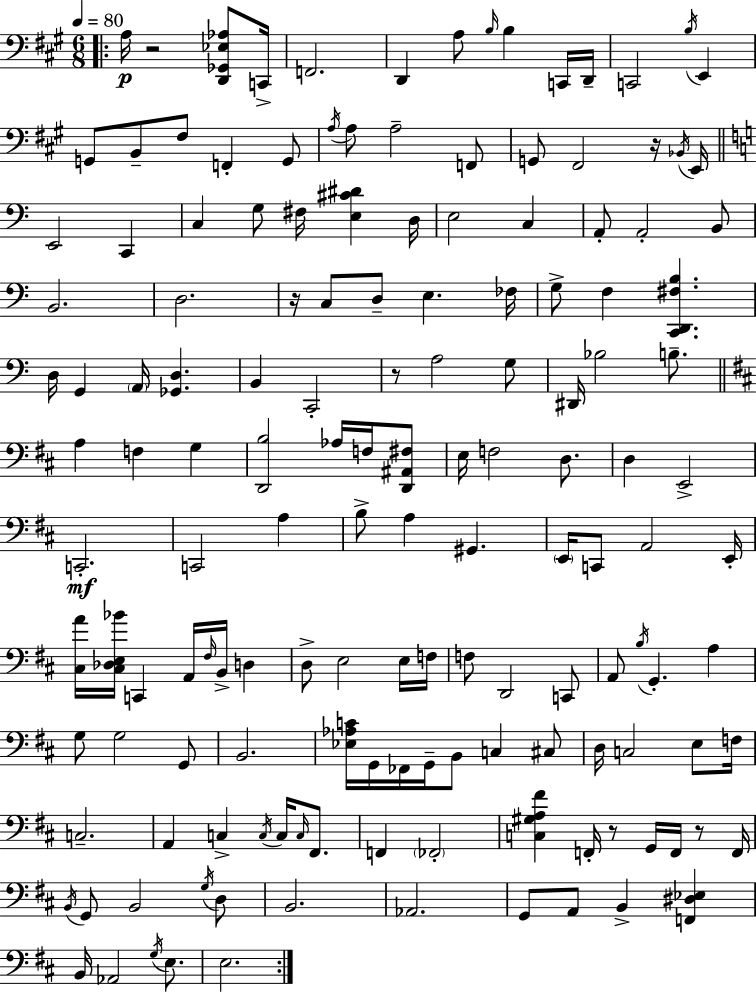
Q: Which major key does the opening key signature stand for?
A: A major